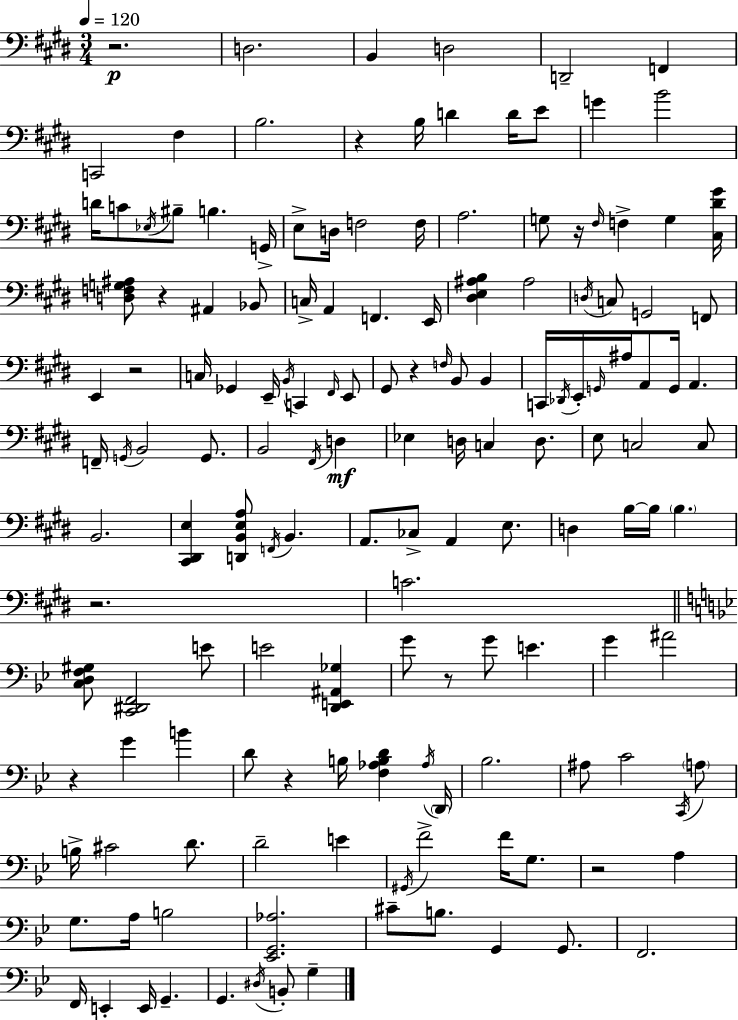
R/h. D3/h. B2/q D3/h D2/h F2/q C2/h F#3/q B3/h. R/q B3/s D4/q D4/s E4/e G4/q B4/h D4/s C4/e {Eb3/s} B#3/e B3/q. G2/s E3/e D3/s F3/h F3/s A3/h. G3/e R/s {F#3/s} F3/q G3/q [C#3,D#4,G#4]/s [D3,F3,G3,A#3]/e R/q A#2/q Bb2/e C3/s A2/q F2/q. E2/s [D#3,E3,A#3,B3]/q A#3/h {D3/s} C3/e G2/h F2/e E2/q R/h C3/s Gb2/q E2/s {B2/s} C2/q {F#2/s} E2/e G#2/e R/q {F3/s} B2/e B2/q C2/s {Db2/s} E2/s {G2/s} A#3/s A2/e G2/s A2/q. F2/s {G2/s} B2/h G2/e. B2/h {F#2/s} D3/q Eb3/q D3/s C3/q D3/e. E3/e C3/h C3/e B2/h. [C#2,D#2,E3]/q [D2,B2,E3,A3]/e {F2/s} B2/q. A2/e. Cb3/e A2/q E3/e. D3/q B3/s B3/s B3/q. R/h. C4/h. [C3,D3,F3,G#3]/e [C2,D#2,F2]/h E4/e E4/h [D2,E2,A#2,Gb3]/q G4/e R/e G4/e E4/q. G4/q A#4/h R/q G4/q B4/q D4/e R/q B3/s [F3,Ab3,B3,D4]/q {Ab3/s} D2/s Bb3/h. A#3/e C4/h {C2/s} A3/e B3/s C#4/h D4/e. D4/h E4/q {G#2/s} F4/h F4/s G3/e. R/h A3/q G3/e. A3/s B3/h [Eb2,G2,Ab3]/h. C#4/e B3/e. G2/q G2/e. F2/h. F2/s E2/q E2/s G2/q. G2/q. {D#3/s} B2/e G3/q